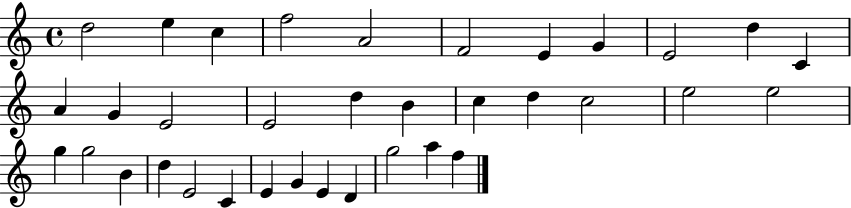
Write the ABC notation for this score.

X:1
T:
M:C
L:1/8
K:C
d4 e2 c2 | f4 A4 | F4 E2 G2 | E4 d2 C2 |
A2 G2 E4 | E4 d2 B2 | c2 d2 c4 | e4 e4 |
g2 g4 B2 | d2 E4 C2 | E2 G2 E2 D2 | g4 a2 f2 |]